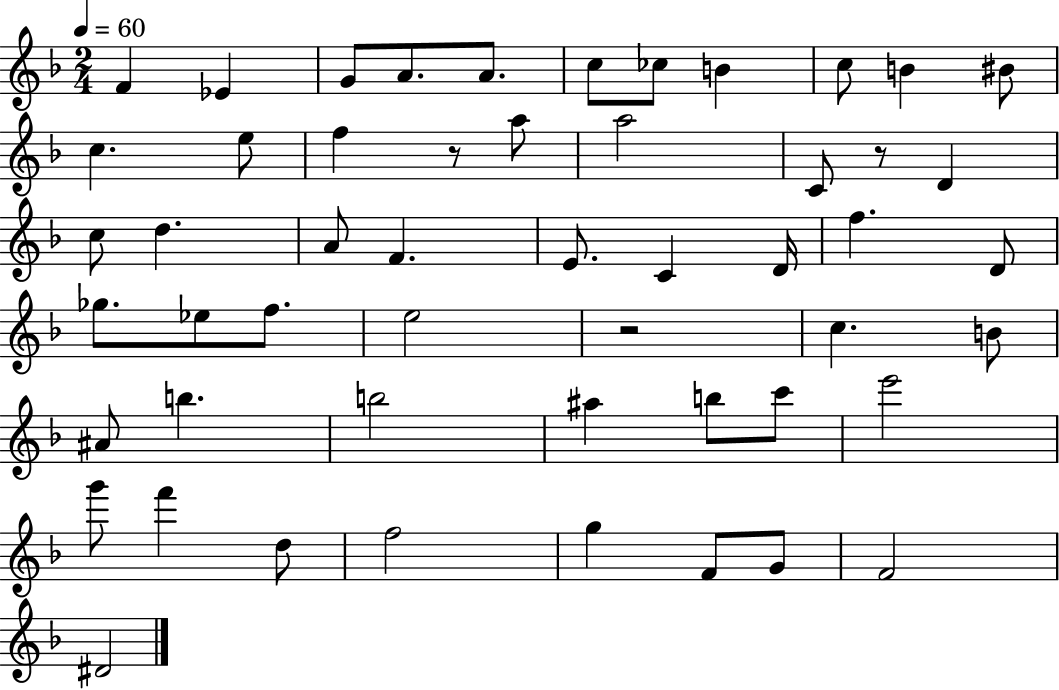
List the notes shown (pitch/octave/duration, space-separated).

F4/q Eb4/q G4/e A4/e. A4/e. C5/e Cb5/e B4/q C5/e B4/q B#4/e C5/q. E5/e F5/q R/e A5/e A5/h C4/e R/e D4/q C5/e D5/q. A4/e F4/q. E4/e. C4/q D4/s F5/q. D4/e Gb5/e. Eb5/e F5/e. E5/h R/h C5/q. B4/e A#4/e B5/q. B5/h A#5/q B5/e C6/e E6/h G6/e F6/q D5/e F5/h G5/q F4/e G4/e F4/h D#4/h